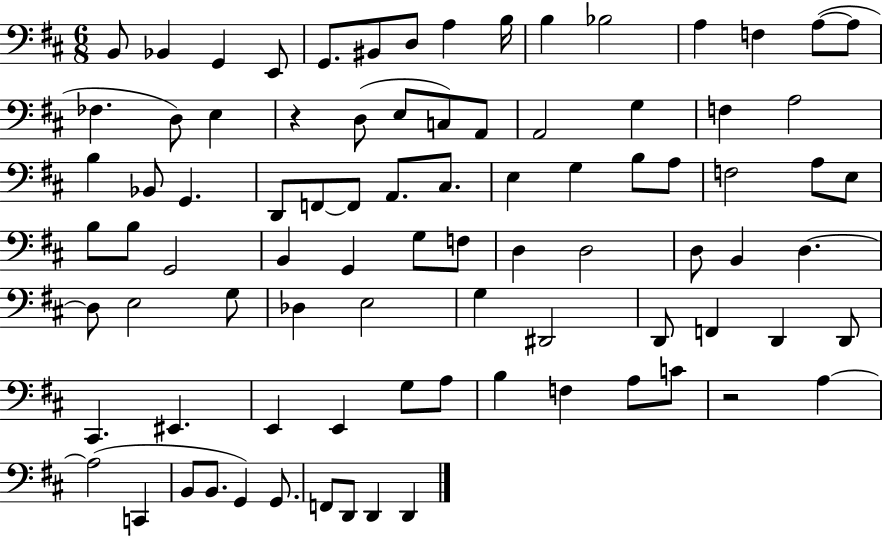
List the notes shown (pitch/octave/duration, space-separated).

B2/e Bb2/q G2/q E2/e G2/e. B#2/e D3/e A3/q B3/s B3/q Bb3/h A3/q F3/q A3/e A3/e Fb3/q. D3/e E3/q R/q D3/e E3/e C3/e A2/e A2/h G3/q F3/q A3/h B3/q Bb2/e G2/q. D2/e F2/e F2/e A2/e. C#3/e. E3/q G3/q B3/e A3/e F3/h A3/e E3/e B3/e B3/e G2/h B2/q G2/q G3/e F3/e D3/q D3/h D3/e B2/q D3/q. D3/e E3/h G3/e Db3/q E3/h G3/q D#2/h D2/e F2/q D2/q D2/e C#2/q. E#2/q. E2/q E2/q G3/e A3/e B3/q F3/q A3/e C4/e R/h A3/q A3/h C2/q B2/e B2/e. G2/q G2/e. F2/e D2/e D2/q D2/q